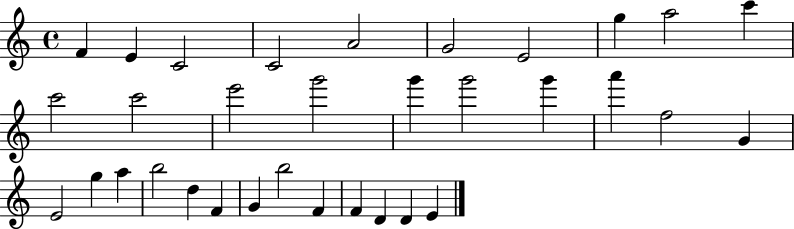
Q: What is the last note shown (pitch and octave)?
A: E4